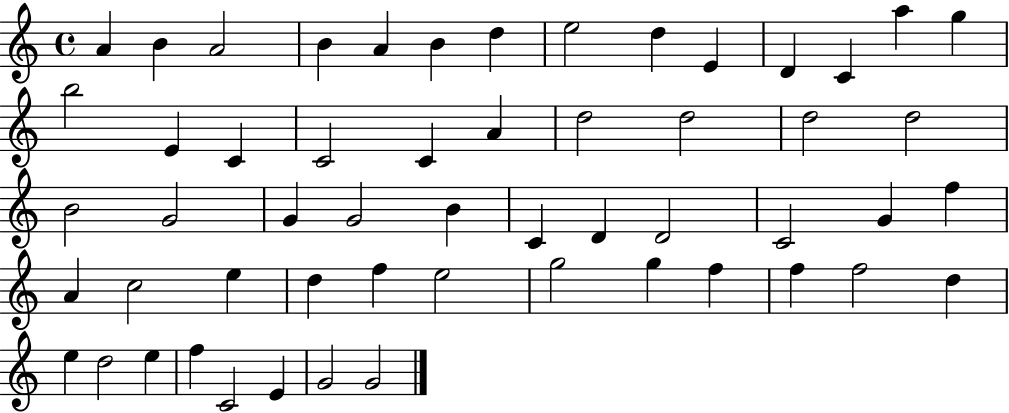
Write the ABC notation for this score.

X:1
T:
M:C
L:1/8
K:C
A2 B2 A4 | B2 A2 B2 d2 | e4 d2 E2 | D2 C2 a2 g2 |
b4 E2 C2 | C4 C2 A2 | d4 d4 | d4 d4 |
B4 G4 | G2 G4 B2 | C2 D2 D4 | C4 G2 f2 |
A2 c4 e2 | d2 f2 e4 | g4 g2 f2 | f2 f4 d2 |
e2 d4 e2 | f2 C4 E2 | G4 G4 |]